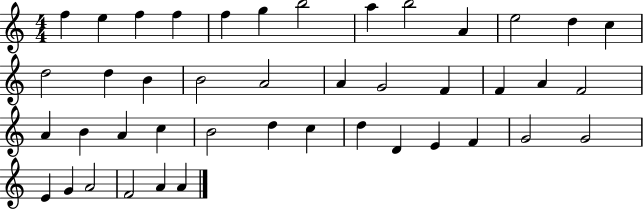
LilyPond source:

{
  \clef treble
  \numericTimeSignature
  \time 4/4
  \key c \major
  f''4 e''4 f''4 f''4 | f''4 g''4 b''2 | a''4 b''2 a'4 | e''2 d''4 c''4 | \break d''2 d''4 b'4 | b'2 a'2 | a'4 g'2 f'4 | f'4 a'4 f'2 | \break a'4 b'4 a'4 c''4 | b'2 d''4 c''4 | d''4 d'4 e'4 f'4 | g'2 g'2 | \break e'4 g'4 a'2 | f'2 a'4 a'4 | \bar "|."
}